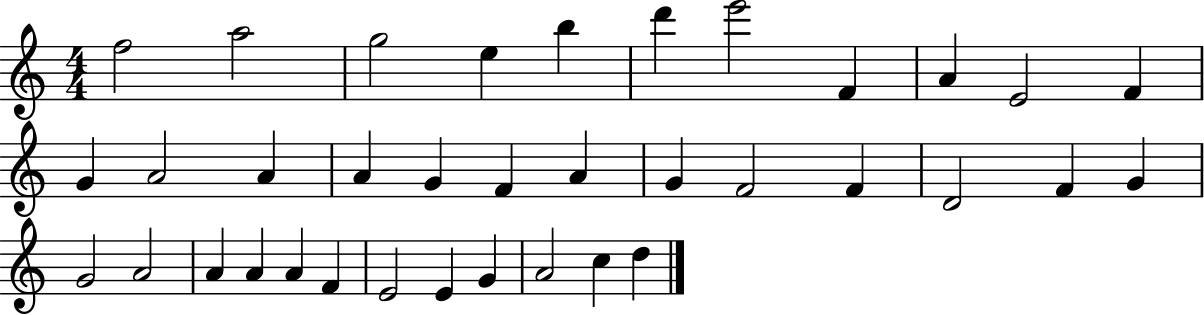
F5/h A5/h G5/h E5/q B5/q D6/q E6/h F4/q A4/q E4/h F4/q G4/q A4/h A4/q A4/q G4/q F4/q A4/q G4/q F4/h F4/q D4/h F4/q G4/q G4/h A4/h A4/q A4/q A4/q F4/q E4/h E4/q G4/q A4/h C5/q D5/q